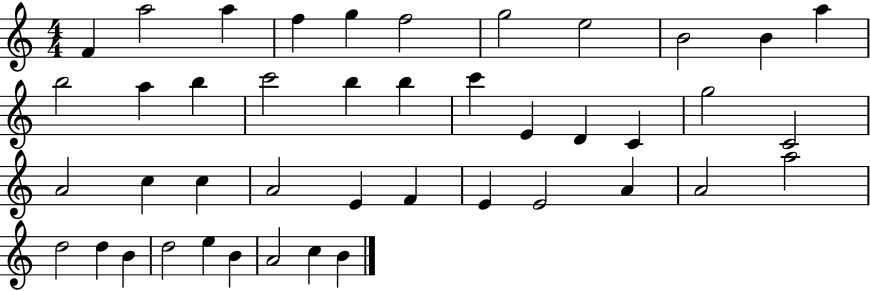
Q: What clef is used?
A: treble